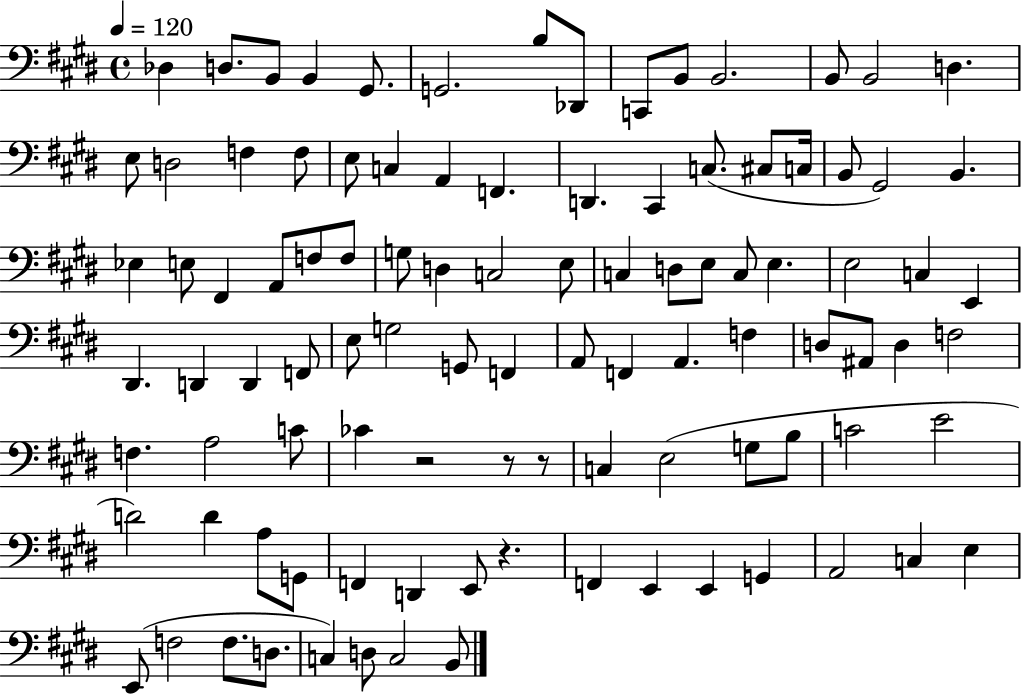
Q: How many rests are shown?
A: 4